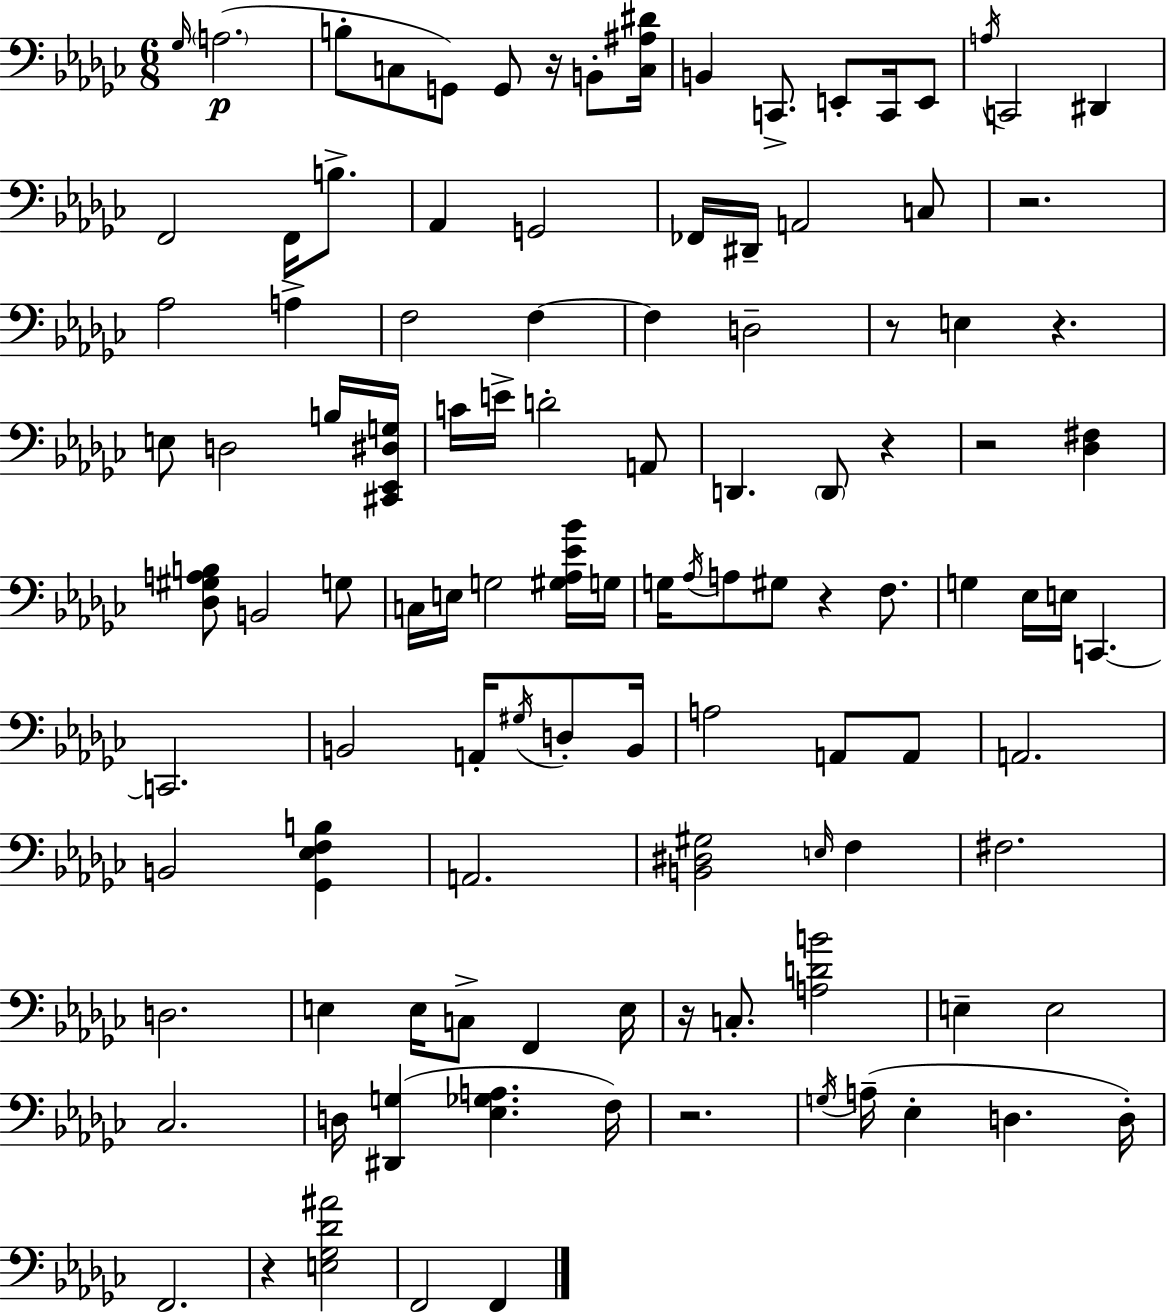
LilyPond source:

{
  \clef bass
  \numericTimeSignature
  \time 6/8
  \key ees \minor
  \grace { ges16 }(\p \parenthesize a2. | b8-. c8 g,8) g,8 r16 b,8-. <c ais dis'>16 | b,4 c,8.-> e,8-. c,16 e,8 | \acciaccatura { a16 } c,2 dis,4 | \break f,2 f,16 b8.-> | aes,4 g,2 | fes,16 dis,16-- a,2 c8 | r2. | \break aes2 a4-> | f2 f4~ | f4 d2-- | r8 e4 r4. | \break e8 d2 b16 <cis, ees, dis g>16 | c'16 e'16-> d'2-. a,8 | d,4. \parenthesize d,8 r4 | r2 <des fis>4 | \break <des gis a b>8 b,2 g8 | c16 e16 g2 <gis aes ees' bes'>16 g16 | g16 \acciaccatura { aes16 } a8 gis8 r4 f8. | g4 ees16 e16 c,4.~ | \break c,2. | b,2 a,16-. \acciaccatura { gis16 } d8-. b,16 | a2 a,8 a,8 | a,2. | \break b,2 <ges, ees f b>4 | a,2. | <b, dis gis>2 \grace { e16 } f4 | fis2. | \break d2. | e4 e16 c8-> f,4 e16 | r16 c8.-. <a d' b'>2 | e4-- e2 | \break ces2. | d16 <dis, g>4( <ees ges a>4. f16) | r2. | \acciaccatura { g16 }( a16-- ees4-. d4. d16-.) | \break f,2. | r4 <e ges des' ais'>2 | f,2 f,4 | \bar "|."
}